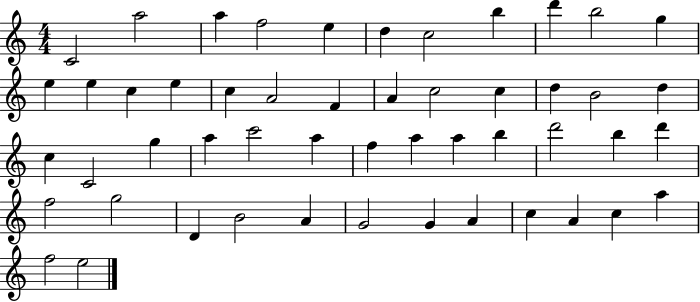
C4/h A5/h A5/q F5/h E5/q D5/q C5/h B5/q D6/q B5/h G5/q E5/q E5/q C5/q E5/q C5/q A4/h F4/q A4/q C5/h C5/q D5/q B4/h D5/q C5/q C4/h G5/q A5/q C6/h A5/q F5/q A5/q A5/q B5/q D6/h B5/q D6/q F5/h G5/h D4/q B4/h A4/q G4/h G4/q A4/q C5/q A4/q C5/q A5/q F5/h E5/h